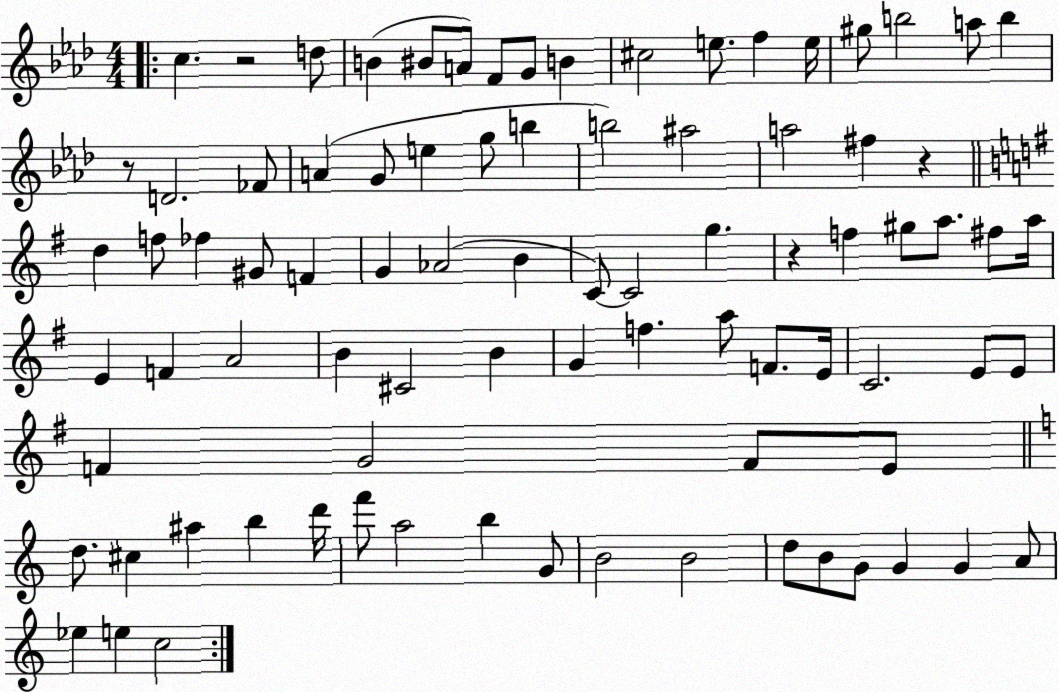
X:1
T:
M:4/4
L:1/8
K:Ab
|: c3 z4 =d | (=B2 ^B =A) F G =B2 | ^c4 =e3/2 f2 =e/2 | ^g =b4 =a =b2 |
z =D6 _F | (=A2 G =e2 g =b2 | =b4) ^a4 | =a4 ^f2 z2 ||
K:G
d2 =f _f2 ^G =F2 | G2 (_A4 B2 | C-) C4 g3 | z2 =f2 ^g a3/2 ^f a/2 |
E2 =F2 A4 | B2 ^C4 B2 | G2 =f3 a =F3/2 E/2 | C6 E E |
=F2 G4 =F E ||
K:Am
d3/2 ^c2 ^a2 b2 d'/2 | f' a4 b2 G | B4 B4 | d B G G2 G2 A |
_e2 =e2 c4 :|